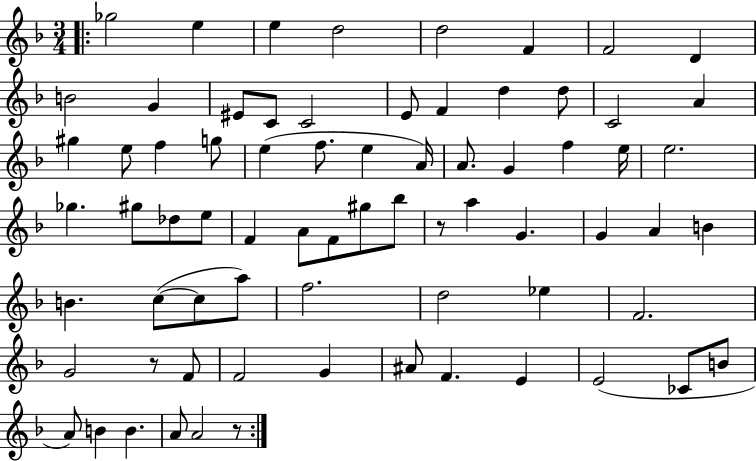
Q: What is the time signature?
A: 3/4